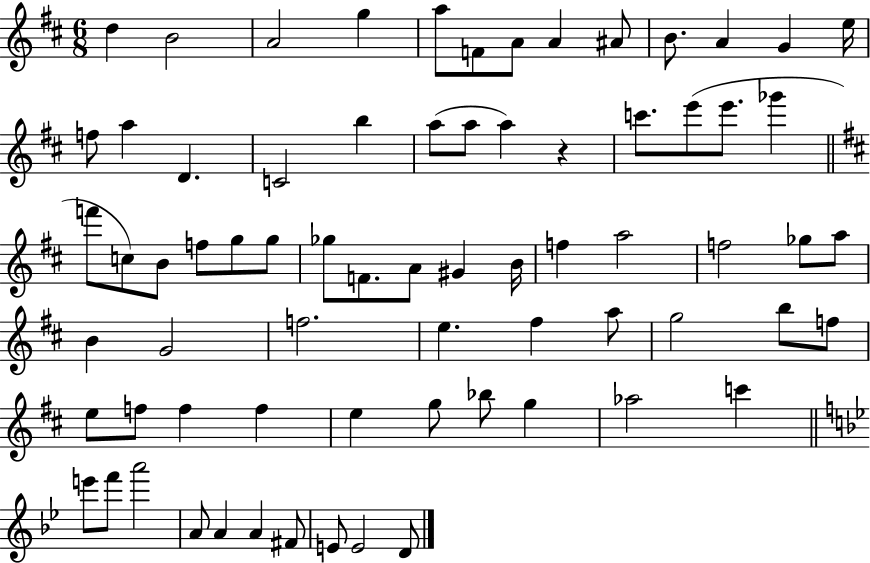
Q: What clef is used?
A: treble